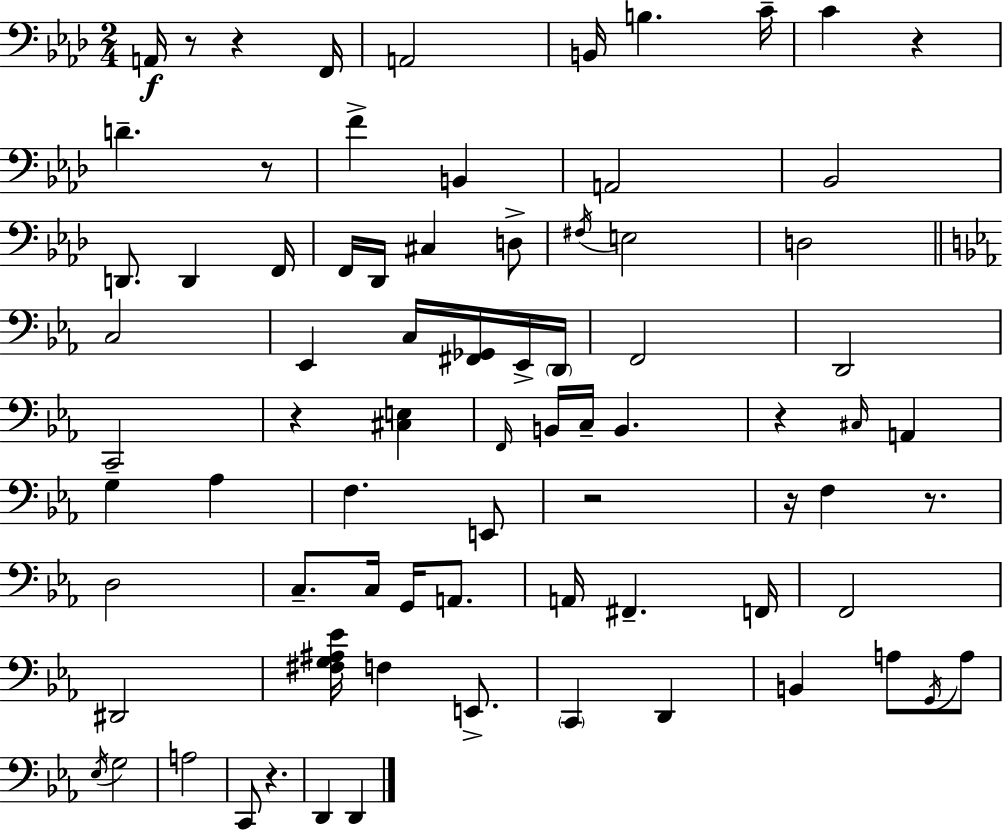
{
  \clef bass
  \numericTimeSignature
  \time 2/4
  \key aes \major
  a,16\f r8 r4 f,16 | a,2 | b,16 b4. c'16-- | c'4 r4 | \break d'4.-- r8 | f'4-> b,4 | a,2 | bes,2 | \break d,8. d,4 f,16 | f,16 des,16 cis4 d8-> | \acciaccatura { fis16 } e2 | d2 | \break \bar "||" \break \key ees \major c2 | ees,4 c16 <fis, ges,>16 ees,16-> \parenthesize d,16 | f,2 | d,2 | \break c,2-- | r4 <cis e>4 | \grace { f,16 } b,16 c16-- b,4. | r4 \grace { cis16 } a,4 | \break g4 aes4 | f4. e,8 | r2 | r16 f4 r8. | \break d2 | c8.-- c16 g,16 a,8. | a,16 fis,4.-- f,16 | f,2 | \break dis,2 | <fis g ais ees'>16 f4 e,8.-> | \parenthesize c,4 d,4 | b,4 a8 \acciaccatura { g,16 } a8 | \break \acciaccatura { ees16 } g2 | a2 | c,8 r4. | d,4 d,4 | \break \bar "|."
}